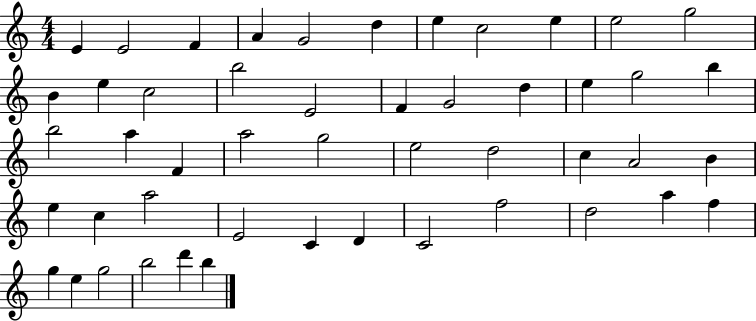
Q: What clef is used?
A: treble